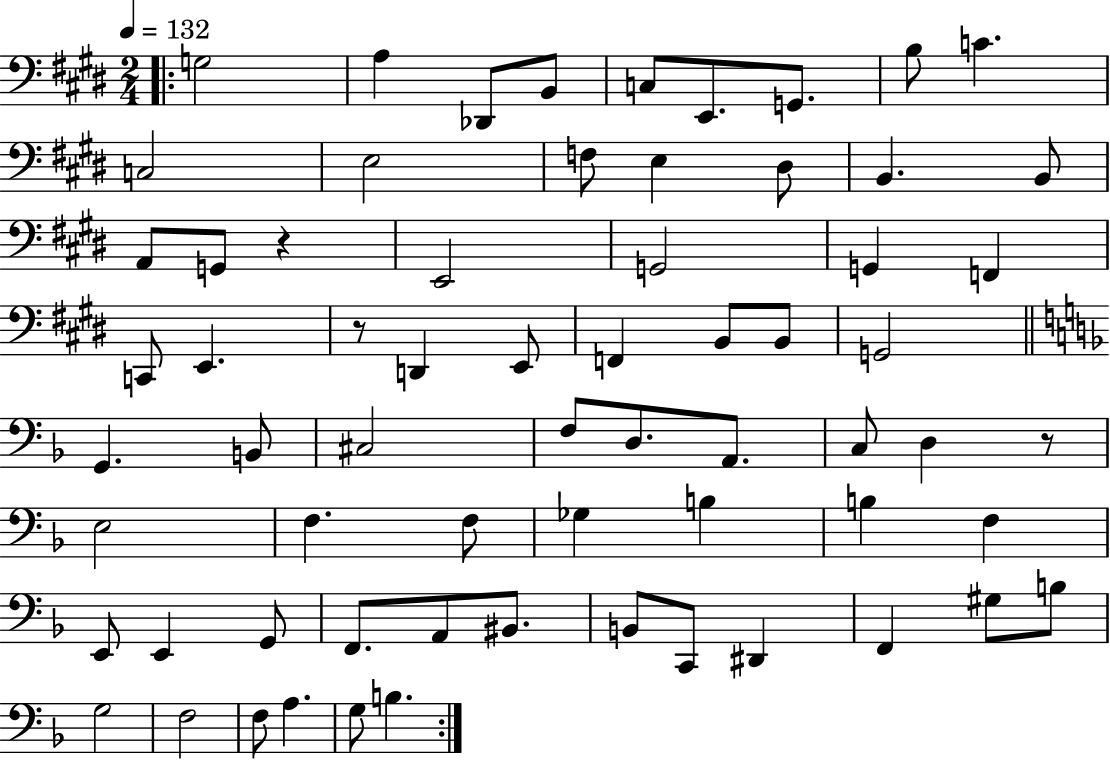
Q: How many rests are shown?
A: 3